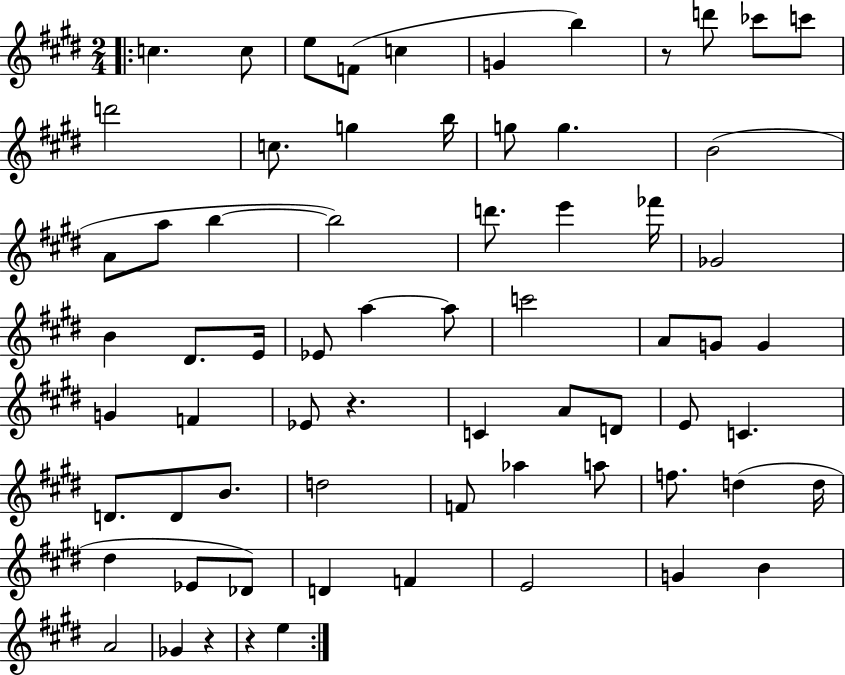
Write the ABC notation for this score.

X:1
T:
M:2/4
L:1/8
K:E
|: =c3 =c | e (=F =c2 | =G2 b2) | z =d' _c' =c' |
=d'4 | =c3/2 =g2 b/2 | =g =g3 | (B4 |
A a b2- | b4) | =d'3/2 e'2 _f'/2 | _G4 |
B2 D3/2 E/2 | _E a2- a | =c'4 | A =G =G2 |
=G2 =F2 | _E z3 | =C2 A =D | E =C3 |
=D3/2 =D B3/2 | =d4 | =F _a2 =a | =f3/2 (=d2 =d/2 |
d2 _E _D) | =D2 =F2 | E4 | =G2 B2 |
A4 | _G2 z2 | z2 e2 :|